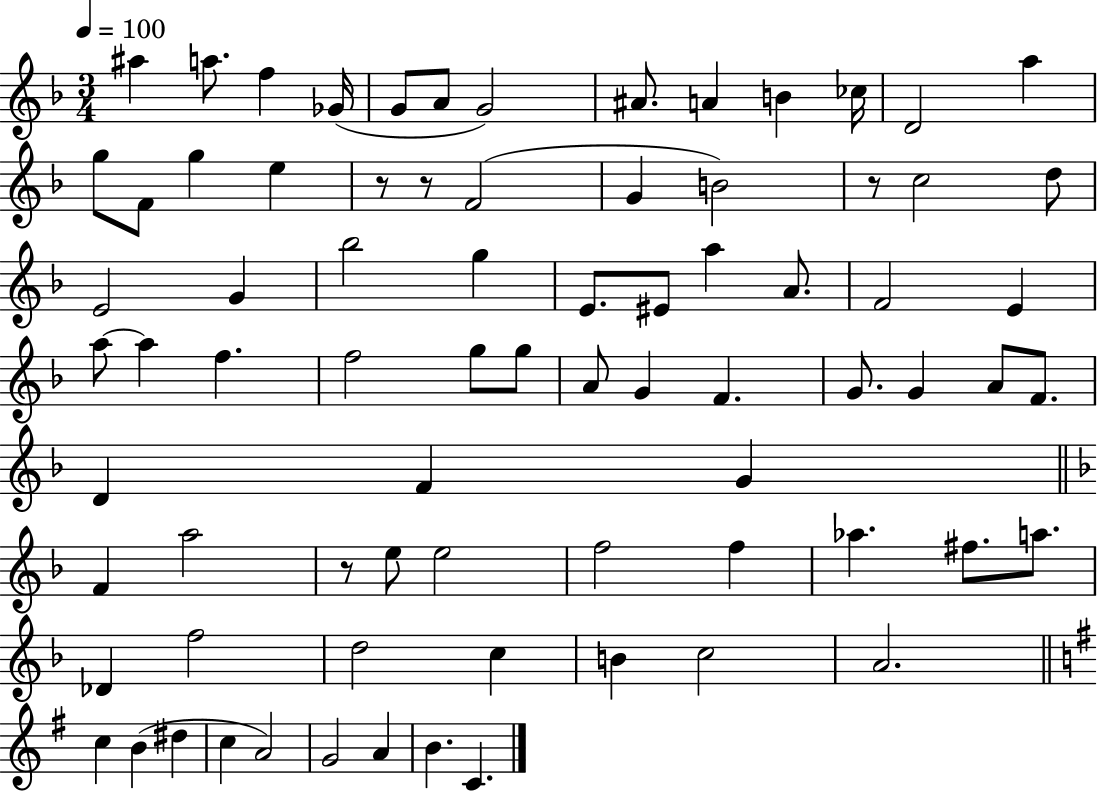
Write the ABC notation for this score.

X:1
T:
M:3/4
L:1/8
Q:1/4=100
K:F
^a2 =a3/2 f2 (_G/2 | G A G4) | ^A3/2 =A2 =B2 _c/2 | D4 a2 |
g F g2 e2 | z z (F4 | G2 =B4) | z c4 d |
E4 G2 | b4 g2 | E3/2 ^E a2 A3/2 | F4 E2 |
a- a2 f3 | f4 g g | A G2 F3 | G3/2 G2 A F3/2 |
D2 F2 G2 ||
K:Dm
F2 a4 | z e e4 | f4 f2 | _a3 ^f3/2 =a3/2 |
_D2 f4 | d4 c2 | =B2 c4 | A6 ||
K:G
c2 (B2 ^d2 | c2 A4) | G4 A2 | B3 C3 |]